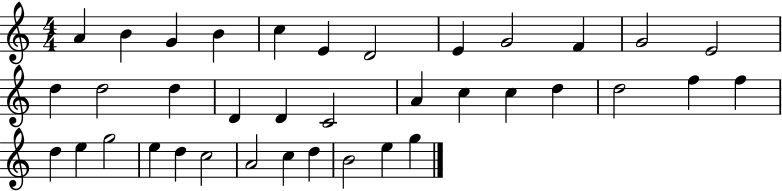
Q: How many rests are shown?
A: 0